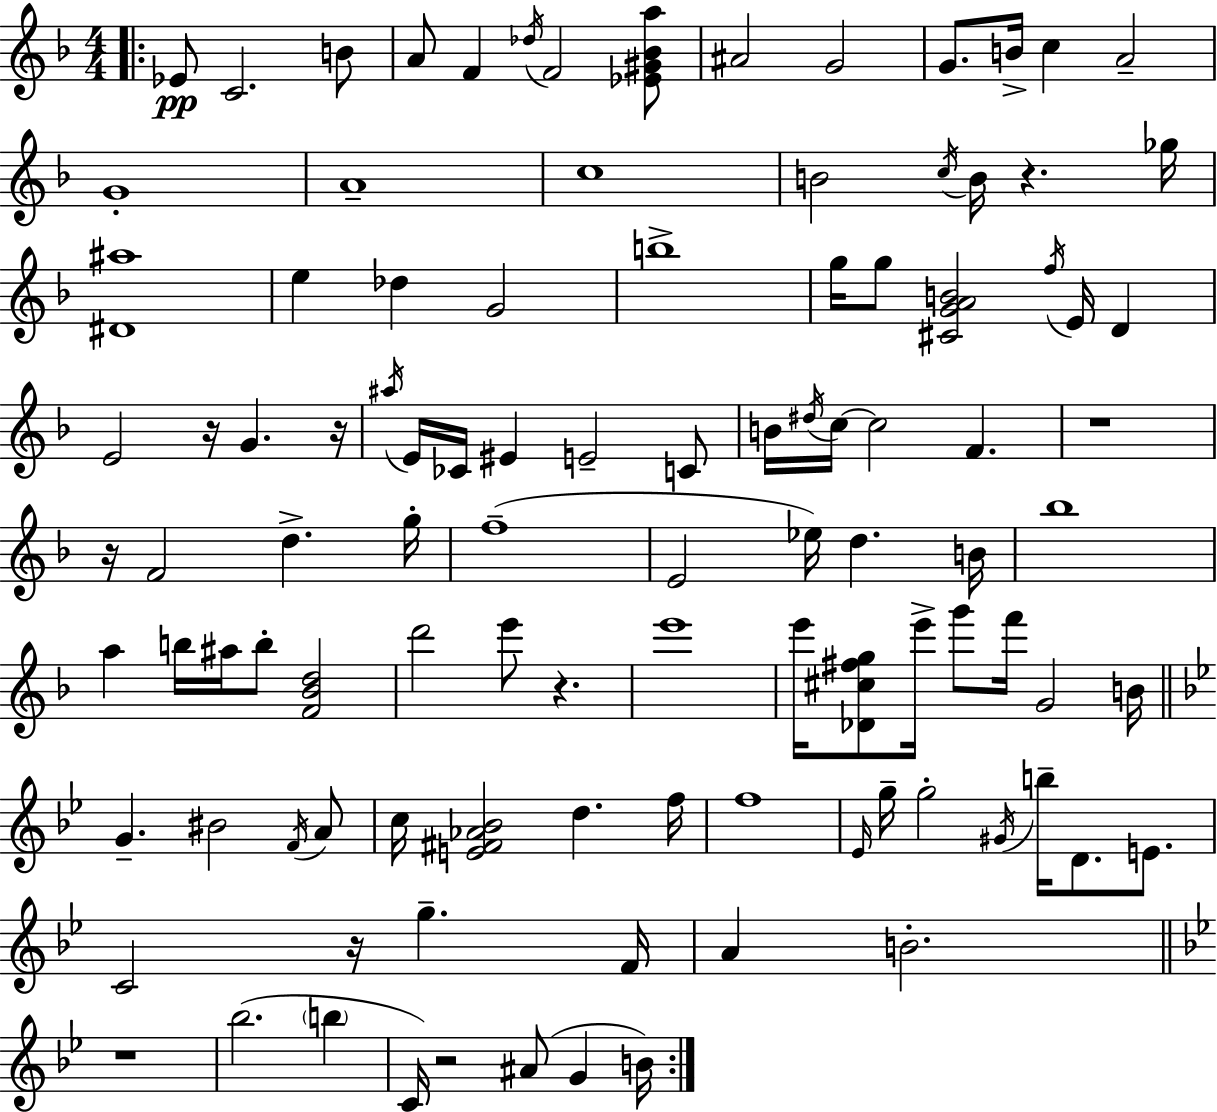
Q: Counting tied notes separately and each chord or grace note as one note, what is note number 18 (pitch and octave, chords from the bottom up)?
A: B4